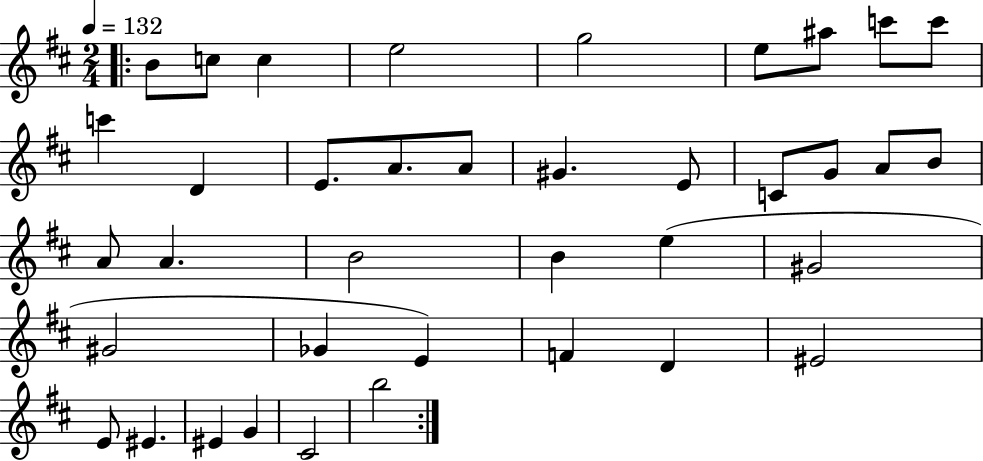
X:1
T:
M:2/4
L:1/8
Q:1/4=132
K:D
|: B =c =c2 | e4 | g4 | e ^a =c' =c' |
=c'2 D2 | E3/2 A3/2 A | ^G3 E | =C G A B |
A A3 | B4 | B2 (e2 | ^G4 |
^G4 | _G2 E2) | =F2 D2 | ^E4 |
E ^E3 | ^E2 G2 | C4 | b4 :|